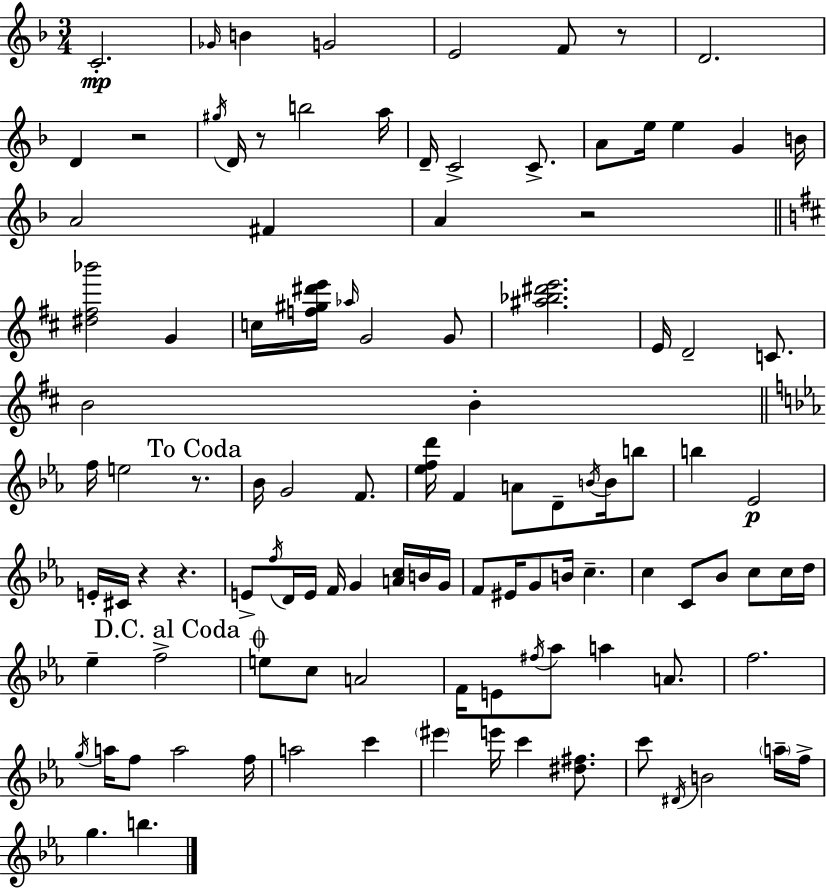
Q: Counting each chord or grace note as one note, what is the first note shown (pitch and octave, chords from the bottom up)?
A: C4